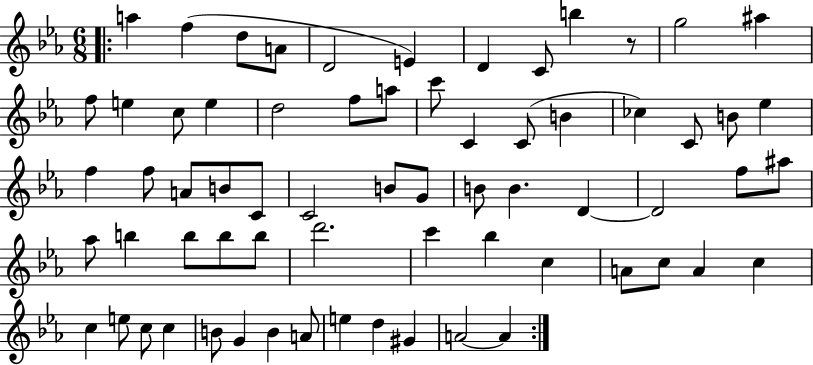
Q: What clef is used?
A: treble